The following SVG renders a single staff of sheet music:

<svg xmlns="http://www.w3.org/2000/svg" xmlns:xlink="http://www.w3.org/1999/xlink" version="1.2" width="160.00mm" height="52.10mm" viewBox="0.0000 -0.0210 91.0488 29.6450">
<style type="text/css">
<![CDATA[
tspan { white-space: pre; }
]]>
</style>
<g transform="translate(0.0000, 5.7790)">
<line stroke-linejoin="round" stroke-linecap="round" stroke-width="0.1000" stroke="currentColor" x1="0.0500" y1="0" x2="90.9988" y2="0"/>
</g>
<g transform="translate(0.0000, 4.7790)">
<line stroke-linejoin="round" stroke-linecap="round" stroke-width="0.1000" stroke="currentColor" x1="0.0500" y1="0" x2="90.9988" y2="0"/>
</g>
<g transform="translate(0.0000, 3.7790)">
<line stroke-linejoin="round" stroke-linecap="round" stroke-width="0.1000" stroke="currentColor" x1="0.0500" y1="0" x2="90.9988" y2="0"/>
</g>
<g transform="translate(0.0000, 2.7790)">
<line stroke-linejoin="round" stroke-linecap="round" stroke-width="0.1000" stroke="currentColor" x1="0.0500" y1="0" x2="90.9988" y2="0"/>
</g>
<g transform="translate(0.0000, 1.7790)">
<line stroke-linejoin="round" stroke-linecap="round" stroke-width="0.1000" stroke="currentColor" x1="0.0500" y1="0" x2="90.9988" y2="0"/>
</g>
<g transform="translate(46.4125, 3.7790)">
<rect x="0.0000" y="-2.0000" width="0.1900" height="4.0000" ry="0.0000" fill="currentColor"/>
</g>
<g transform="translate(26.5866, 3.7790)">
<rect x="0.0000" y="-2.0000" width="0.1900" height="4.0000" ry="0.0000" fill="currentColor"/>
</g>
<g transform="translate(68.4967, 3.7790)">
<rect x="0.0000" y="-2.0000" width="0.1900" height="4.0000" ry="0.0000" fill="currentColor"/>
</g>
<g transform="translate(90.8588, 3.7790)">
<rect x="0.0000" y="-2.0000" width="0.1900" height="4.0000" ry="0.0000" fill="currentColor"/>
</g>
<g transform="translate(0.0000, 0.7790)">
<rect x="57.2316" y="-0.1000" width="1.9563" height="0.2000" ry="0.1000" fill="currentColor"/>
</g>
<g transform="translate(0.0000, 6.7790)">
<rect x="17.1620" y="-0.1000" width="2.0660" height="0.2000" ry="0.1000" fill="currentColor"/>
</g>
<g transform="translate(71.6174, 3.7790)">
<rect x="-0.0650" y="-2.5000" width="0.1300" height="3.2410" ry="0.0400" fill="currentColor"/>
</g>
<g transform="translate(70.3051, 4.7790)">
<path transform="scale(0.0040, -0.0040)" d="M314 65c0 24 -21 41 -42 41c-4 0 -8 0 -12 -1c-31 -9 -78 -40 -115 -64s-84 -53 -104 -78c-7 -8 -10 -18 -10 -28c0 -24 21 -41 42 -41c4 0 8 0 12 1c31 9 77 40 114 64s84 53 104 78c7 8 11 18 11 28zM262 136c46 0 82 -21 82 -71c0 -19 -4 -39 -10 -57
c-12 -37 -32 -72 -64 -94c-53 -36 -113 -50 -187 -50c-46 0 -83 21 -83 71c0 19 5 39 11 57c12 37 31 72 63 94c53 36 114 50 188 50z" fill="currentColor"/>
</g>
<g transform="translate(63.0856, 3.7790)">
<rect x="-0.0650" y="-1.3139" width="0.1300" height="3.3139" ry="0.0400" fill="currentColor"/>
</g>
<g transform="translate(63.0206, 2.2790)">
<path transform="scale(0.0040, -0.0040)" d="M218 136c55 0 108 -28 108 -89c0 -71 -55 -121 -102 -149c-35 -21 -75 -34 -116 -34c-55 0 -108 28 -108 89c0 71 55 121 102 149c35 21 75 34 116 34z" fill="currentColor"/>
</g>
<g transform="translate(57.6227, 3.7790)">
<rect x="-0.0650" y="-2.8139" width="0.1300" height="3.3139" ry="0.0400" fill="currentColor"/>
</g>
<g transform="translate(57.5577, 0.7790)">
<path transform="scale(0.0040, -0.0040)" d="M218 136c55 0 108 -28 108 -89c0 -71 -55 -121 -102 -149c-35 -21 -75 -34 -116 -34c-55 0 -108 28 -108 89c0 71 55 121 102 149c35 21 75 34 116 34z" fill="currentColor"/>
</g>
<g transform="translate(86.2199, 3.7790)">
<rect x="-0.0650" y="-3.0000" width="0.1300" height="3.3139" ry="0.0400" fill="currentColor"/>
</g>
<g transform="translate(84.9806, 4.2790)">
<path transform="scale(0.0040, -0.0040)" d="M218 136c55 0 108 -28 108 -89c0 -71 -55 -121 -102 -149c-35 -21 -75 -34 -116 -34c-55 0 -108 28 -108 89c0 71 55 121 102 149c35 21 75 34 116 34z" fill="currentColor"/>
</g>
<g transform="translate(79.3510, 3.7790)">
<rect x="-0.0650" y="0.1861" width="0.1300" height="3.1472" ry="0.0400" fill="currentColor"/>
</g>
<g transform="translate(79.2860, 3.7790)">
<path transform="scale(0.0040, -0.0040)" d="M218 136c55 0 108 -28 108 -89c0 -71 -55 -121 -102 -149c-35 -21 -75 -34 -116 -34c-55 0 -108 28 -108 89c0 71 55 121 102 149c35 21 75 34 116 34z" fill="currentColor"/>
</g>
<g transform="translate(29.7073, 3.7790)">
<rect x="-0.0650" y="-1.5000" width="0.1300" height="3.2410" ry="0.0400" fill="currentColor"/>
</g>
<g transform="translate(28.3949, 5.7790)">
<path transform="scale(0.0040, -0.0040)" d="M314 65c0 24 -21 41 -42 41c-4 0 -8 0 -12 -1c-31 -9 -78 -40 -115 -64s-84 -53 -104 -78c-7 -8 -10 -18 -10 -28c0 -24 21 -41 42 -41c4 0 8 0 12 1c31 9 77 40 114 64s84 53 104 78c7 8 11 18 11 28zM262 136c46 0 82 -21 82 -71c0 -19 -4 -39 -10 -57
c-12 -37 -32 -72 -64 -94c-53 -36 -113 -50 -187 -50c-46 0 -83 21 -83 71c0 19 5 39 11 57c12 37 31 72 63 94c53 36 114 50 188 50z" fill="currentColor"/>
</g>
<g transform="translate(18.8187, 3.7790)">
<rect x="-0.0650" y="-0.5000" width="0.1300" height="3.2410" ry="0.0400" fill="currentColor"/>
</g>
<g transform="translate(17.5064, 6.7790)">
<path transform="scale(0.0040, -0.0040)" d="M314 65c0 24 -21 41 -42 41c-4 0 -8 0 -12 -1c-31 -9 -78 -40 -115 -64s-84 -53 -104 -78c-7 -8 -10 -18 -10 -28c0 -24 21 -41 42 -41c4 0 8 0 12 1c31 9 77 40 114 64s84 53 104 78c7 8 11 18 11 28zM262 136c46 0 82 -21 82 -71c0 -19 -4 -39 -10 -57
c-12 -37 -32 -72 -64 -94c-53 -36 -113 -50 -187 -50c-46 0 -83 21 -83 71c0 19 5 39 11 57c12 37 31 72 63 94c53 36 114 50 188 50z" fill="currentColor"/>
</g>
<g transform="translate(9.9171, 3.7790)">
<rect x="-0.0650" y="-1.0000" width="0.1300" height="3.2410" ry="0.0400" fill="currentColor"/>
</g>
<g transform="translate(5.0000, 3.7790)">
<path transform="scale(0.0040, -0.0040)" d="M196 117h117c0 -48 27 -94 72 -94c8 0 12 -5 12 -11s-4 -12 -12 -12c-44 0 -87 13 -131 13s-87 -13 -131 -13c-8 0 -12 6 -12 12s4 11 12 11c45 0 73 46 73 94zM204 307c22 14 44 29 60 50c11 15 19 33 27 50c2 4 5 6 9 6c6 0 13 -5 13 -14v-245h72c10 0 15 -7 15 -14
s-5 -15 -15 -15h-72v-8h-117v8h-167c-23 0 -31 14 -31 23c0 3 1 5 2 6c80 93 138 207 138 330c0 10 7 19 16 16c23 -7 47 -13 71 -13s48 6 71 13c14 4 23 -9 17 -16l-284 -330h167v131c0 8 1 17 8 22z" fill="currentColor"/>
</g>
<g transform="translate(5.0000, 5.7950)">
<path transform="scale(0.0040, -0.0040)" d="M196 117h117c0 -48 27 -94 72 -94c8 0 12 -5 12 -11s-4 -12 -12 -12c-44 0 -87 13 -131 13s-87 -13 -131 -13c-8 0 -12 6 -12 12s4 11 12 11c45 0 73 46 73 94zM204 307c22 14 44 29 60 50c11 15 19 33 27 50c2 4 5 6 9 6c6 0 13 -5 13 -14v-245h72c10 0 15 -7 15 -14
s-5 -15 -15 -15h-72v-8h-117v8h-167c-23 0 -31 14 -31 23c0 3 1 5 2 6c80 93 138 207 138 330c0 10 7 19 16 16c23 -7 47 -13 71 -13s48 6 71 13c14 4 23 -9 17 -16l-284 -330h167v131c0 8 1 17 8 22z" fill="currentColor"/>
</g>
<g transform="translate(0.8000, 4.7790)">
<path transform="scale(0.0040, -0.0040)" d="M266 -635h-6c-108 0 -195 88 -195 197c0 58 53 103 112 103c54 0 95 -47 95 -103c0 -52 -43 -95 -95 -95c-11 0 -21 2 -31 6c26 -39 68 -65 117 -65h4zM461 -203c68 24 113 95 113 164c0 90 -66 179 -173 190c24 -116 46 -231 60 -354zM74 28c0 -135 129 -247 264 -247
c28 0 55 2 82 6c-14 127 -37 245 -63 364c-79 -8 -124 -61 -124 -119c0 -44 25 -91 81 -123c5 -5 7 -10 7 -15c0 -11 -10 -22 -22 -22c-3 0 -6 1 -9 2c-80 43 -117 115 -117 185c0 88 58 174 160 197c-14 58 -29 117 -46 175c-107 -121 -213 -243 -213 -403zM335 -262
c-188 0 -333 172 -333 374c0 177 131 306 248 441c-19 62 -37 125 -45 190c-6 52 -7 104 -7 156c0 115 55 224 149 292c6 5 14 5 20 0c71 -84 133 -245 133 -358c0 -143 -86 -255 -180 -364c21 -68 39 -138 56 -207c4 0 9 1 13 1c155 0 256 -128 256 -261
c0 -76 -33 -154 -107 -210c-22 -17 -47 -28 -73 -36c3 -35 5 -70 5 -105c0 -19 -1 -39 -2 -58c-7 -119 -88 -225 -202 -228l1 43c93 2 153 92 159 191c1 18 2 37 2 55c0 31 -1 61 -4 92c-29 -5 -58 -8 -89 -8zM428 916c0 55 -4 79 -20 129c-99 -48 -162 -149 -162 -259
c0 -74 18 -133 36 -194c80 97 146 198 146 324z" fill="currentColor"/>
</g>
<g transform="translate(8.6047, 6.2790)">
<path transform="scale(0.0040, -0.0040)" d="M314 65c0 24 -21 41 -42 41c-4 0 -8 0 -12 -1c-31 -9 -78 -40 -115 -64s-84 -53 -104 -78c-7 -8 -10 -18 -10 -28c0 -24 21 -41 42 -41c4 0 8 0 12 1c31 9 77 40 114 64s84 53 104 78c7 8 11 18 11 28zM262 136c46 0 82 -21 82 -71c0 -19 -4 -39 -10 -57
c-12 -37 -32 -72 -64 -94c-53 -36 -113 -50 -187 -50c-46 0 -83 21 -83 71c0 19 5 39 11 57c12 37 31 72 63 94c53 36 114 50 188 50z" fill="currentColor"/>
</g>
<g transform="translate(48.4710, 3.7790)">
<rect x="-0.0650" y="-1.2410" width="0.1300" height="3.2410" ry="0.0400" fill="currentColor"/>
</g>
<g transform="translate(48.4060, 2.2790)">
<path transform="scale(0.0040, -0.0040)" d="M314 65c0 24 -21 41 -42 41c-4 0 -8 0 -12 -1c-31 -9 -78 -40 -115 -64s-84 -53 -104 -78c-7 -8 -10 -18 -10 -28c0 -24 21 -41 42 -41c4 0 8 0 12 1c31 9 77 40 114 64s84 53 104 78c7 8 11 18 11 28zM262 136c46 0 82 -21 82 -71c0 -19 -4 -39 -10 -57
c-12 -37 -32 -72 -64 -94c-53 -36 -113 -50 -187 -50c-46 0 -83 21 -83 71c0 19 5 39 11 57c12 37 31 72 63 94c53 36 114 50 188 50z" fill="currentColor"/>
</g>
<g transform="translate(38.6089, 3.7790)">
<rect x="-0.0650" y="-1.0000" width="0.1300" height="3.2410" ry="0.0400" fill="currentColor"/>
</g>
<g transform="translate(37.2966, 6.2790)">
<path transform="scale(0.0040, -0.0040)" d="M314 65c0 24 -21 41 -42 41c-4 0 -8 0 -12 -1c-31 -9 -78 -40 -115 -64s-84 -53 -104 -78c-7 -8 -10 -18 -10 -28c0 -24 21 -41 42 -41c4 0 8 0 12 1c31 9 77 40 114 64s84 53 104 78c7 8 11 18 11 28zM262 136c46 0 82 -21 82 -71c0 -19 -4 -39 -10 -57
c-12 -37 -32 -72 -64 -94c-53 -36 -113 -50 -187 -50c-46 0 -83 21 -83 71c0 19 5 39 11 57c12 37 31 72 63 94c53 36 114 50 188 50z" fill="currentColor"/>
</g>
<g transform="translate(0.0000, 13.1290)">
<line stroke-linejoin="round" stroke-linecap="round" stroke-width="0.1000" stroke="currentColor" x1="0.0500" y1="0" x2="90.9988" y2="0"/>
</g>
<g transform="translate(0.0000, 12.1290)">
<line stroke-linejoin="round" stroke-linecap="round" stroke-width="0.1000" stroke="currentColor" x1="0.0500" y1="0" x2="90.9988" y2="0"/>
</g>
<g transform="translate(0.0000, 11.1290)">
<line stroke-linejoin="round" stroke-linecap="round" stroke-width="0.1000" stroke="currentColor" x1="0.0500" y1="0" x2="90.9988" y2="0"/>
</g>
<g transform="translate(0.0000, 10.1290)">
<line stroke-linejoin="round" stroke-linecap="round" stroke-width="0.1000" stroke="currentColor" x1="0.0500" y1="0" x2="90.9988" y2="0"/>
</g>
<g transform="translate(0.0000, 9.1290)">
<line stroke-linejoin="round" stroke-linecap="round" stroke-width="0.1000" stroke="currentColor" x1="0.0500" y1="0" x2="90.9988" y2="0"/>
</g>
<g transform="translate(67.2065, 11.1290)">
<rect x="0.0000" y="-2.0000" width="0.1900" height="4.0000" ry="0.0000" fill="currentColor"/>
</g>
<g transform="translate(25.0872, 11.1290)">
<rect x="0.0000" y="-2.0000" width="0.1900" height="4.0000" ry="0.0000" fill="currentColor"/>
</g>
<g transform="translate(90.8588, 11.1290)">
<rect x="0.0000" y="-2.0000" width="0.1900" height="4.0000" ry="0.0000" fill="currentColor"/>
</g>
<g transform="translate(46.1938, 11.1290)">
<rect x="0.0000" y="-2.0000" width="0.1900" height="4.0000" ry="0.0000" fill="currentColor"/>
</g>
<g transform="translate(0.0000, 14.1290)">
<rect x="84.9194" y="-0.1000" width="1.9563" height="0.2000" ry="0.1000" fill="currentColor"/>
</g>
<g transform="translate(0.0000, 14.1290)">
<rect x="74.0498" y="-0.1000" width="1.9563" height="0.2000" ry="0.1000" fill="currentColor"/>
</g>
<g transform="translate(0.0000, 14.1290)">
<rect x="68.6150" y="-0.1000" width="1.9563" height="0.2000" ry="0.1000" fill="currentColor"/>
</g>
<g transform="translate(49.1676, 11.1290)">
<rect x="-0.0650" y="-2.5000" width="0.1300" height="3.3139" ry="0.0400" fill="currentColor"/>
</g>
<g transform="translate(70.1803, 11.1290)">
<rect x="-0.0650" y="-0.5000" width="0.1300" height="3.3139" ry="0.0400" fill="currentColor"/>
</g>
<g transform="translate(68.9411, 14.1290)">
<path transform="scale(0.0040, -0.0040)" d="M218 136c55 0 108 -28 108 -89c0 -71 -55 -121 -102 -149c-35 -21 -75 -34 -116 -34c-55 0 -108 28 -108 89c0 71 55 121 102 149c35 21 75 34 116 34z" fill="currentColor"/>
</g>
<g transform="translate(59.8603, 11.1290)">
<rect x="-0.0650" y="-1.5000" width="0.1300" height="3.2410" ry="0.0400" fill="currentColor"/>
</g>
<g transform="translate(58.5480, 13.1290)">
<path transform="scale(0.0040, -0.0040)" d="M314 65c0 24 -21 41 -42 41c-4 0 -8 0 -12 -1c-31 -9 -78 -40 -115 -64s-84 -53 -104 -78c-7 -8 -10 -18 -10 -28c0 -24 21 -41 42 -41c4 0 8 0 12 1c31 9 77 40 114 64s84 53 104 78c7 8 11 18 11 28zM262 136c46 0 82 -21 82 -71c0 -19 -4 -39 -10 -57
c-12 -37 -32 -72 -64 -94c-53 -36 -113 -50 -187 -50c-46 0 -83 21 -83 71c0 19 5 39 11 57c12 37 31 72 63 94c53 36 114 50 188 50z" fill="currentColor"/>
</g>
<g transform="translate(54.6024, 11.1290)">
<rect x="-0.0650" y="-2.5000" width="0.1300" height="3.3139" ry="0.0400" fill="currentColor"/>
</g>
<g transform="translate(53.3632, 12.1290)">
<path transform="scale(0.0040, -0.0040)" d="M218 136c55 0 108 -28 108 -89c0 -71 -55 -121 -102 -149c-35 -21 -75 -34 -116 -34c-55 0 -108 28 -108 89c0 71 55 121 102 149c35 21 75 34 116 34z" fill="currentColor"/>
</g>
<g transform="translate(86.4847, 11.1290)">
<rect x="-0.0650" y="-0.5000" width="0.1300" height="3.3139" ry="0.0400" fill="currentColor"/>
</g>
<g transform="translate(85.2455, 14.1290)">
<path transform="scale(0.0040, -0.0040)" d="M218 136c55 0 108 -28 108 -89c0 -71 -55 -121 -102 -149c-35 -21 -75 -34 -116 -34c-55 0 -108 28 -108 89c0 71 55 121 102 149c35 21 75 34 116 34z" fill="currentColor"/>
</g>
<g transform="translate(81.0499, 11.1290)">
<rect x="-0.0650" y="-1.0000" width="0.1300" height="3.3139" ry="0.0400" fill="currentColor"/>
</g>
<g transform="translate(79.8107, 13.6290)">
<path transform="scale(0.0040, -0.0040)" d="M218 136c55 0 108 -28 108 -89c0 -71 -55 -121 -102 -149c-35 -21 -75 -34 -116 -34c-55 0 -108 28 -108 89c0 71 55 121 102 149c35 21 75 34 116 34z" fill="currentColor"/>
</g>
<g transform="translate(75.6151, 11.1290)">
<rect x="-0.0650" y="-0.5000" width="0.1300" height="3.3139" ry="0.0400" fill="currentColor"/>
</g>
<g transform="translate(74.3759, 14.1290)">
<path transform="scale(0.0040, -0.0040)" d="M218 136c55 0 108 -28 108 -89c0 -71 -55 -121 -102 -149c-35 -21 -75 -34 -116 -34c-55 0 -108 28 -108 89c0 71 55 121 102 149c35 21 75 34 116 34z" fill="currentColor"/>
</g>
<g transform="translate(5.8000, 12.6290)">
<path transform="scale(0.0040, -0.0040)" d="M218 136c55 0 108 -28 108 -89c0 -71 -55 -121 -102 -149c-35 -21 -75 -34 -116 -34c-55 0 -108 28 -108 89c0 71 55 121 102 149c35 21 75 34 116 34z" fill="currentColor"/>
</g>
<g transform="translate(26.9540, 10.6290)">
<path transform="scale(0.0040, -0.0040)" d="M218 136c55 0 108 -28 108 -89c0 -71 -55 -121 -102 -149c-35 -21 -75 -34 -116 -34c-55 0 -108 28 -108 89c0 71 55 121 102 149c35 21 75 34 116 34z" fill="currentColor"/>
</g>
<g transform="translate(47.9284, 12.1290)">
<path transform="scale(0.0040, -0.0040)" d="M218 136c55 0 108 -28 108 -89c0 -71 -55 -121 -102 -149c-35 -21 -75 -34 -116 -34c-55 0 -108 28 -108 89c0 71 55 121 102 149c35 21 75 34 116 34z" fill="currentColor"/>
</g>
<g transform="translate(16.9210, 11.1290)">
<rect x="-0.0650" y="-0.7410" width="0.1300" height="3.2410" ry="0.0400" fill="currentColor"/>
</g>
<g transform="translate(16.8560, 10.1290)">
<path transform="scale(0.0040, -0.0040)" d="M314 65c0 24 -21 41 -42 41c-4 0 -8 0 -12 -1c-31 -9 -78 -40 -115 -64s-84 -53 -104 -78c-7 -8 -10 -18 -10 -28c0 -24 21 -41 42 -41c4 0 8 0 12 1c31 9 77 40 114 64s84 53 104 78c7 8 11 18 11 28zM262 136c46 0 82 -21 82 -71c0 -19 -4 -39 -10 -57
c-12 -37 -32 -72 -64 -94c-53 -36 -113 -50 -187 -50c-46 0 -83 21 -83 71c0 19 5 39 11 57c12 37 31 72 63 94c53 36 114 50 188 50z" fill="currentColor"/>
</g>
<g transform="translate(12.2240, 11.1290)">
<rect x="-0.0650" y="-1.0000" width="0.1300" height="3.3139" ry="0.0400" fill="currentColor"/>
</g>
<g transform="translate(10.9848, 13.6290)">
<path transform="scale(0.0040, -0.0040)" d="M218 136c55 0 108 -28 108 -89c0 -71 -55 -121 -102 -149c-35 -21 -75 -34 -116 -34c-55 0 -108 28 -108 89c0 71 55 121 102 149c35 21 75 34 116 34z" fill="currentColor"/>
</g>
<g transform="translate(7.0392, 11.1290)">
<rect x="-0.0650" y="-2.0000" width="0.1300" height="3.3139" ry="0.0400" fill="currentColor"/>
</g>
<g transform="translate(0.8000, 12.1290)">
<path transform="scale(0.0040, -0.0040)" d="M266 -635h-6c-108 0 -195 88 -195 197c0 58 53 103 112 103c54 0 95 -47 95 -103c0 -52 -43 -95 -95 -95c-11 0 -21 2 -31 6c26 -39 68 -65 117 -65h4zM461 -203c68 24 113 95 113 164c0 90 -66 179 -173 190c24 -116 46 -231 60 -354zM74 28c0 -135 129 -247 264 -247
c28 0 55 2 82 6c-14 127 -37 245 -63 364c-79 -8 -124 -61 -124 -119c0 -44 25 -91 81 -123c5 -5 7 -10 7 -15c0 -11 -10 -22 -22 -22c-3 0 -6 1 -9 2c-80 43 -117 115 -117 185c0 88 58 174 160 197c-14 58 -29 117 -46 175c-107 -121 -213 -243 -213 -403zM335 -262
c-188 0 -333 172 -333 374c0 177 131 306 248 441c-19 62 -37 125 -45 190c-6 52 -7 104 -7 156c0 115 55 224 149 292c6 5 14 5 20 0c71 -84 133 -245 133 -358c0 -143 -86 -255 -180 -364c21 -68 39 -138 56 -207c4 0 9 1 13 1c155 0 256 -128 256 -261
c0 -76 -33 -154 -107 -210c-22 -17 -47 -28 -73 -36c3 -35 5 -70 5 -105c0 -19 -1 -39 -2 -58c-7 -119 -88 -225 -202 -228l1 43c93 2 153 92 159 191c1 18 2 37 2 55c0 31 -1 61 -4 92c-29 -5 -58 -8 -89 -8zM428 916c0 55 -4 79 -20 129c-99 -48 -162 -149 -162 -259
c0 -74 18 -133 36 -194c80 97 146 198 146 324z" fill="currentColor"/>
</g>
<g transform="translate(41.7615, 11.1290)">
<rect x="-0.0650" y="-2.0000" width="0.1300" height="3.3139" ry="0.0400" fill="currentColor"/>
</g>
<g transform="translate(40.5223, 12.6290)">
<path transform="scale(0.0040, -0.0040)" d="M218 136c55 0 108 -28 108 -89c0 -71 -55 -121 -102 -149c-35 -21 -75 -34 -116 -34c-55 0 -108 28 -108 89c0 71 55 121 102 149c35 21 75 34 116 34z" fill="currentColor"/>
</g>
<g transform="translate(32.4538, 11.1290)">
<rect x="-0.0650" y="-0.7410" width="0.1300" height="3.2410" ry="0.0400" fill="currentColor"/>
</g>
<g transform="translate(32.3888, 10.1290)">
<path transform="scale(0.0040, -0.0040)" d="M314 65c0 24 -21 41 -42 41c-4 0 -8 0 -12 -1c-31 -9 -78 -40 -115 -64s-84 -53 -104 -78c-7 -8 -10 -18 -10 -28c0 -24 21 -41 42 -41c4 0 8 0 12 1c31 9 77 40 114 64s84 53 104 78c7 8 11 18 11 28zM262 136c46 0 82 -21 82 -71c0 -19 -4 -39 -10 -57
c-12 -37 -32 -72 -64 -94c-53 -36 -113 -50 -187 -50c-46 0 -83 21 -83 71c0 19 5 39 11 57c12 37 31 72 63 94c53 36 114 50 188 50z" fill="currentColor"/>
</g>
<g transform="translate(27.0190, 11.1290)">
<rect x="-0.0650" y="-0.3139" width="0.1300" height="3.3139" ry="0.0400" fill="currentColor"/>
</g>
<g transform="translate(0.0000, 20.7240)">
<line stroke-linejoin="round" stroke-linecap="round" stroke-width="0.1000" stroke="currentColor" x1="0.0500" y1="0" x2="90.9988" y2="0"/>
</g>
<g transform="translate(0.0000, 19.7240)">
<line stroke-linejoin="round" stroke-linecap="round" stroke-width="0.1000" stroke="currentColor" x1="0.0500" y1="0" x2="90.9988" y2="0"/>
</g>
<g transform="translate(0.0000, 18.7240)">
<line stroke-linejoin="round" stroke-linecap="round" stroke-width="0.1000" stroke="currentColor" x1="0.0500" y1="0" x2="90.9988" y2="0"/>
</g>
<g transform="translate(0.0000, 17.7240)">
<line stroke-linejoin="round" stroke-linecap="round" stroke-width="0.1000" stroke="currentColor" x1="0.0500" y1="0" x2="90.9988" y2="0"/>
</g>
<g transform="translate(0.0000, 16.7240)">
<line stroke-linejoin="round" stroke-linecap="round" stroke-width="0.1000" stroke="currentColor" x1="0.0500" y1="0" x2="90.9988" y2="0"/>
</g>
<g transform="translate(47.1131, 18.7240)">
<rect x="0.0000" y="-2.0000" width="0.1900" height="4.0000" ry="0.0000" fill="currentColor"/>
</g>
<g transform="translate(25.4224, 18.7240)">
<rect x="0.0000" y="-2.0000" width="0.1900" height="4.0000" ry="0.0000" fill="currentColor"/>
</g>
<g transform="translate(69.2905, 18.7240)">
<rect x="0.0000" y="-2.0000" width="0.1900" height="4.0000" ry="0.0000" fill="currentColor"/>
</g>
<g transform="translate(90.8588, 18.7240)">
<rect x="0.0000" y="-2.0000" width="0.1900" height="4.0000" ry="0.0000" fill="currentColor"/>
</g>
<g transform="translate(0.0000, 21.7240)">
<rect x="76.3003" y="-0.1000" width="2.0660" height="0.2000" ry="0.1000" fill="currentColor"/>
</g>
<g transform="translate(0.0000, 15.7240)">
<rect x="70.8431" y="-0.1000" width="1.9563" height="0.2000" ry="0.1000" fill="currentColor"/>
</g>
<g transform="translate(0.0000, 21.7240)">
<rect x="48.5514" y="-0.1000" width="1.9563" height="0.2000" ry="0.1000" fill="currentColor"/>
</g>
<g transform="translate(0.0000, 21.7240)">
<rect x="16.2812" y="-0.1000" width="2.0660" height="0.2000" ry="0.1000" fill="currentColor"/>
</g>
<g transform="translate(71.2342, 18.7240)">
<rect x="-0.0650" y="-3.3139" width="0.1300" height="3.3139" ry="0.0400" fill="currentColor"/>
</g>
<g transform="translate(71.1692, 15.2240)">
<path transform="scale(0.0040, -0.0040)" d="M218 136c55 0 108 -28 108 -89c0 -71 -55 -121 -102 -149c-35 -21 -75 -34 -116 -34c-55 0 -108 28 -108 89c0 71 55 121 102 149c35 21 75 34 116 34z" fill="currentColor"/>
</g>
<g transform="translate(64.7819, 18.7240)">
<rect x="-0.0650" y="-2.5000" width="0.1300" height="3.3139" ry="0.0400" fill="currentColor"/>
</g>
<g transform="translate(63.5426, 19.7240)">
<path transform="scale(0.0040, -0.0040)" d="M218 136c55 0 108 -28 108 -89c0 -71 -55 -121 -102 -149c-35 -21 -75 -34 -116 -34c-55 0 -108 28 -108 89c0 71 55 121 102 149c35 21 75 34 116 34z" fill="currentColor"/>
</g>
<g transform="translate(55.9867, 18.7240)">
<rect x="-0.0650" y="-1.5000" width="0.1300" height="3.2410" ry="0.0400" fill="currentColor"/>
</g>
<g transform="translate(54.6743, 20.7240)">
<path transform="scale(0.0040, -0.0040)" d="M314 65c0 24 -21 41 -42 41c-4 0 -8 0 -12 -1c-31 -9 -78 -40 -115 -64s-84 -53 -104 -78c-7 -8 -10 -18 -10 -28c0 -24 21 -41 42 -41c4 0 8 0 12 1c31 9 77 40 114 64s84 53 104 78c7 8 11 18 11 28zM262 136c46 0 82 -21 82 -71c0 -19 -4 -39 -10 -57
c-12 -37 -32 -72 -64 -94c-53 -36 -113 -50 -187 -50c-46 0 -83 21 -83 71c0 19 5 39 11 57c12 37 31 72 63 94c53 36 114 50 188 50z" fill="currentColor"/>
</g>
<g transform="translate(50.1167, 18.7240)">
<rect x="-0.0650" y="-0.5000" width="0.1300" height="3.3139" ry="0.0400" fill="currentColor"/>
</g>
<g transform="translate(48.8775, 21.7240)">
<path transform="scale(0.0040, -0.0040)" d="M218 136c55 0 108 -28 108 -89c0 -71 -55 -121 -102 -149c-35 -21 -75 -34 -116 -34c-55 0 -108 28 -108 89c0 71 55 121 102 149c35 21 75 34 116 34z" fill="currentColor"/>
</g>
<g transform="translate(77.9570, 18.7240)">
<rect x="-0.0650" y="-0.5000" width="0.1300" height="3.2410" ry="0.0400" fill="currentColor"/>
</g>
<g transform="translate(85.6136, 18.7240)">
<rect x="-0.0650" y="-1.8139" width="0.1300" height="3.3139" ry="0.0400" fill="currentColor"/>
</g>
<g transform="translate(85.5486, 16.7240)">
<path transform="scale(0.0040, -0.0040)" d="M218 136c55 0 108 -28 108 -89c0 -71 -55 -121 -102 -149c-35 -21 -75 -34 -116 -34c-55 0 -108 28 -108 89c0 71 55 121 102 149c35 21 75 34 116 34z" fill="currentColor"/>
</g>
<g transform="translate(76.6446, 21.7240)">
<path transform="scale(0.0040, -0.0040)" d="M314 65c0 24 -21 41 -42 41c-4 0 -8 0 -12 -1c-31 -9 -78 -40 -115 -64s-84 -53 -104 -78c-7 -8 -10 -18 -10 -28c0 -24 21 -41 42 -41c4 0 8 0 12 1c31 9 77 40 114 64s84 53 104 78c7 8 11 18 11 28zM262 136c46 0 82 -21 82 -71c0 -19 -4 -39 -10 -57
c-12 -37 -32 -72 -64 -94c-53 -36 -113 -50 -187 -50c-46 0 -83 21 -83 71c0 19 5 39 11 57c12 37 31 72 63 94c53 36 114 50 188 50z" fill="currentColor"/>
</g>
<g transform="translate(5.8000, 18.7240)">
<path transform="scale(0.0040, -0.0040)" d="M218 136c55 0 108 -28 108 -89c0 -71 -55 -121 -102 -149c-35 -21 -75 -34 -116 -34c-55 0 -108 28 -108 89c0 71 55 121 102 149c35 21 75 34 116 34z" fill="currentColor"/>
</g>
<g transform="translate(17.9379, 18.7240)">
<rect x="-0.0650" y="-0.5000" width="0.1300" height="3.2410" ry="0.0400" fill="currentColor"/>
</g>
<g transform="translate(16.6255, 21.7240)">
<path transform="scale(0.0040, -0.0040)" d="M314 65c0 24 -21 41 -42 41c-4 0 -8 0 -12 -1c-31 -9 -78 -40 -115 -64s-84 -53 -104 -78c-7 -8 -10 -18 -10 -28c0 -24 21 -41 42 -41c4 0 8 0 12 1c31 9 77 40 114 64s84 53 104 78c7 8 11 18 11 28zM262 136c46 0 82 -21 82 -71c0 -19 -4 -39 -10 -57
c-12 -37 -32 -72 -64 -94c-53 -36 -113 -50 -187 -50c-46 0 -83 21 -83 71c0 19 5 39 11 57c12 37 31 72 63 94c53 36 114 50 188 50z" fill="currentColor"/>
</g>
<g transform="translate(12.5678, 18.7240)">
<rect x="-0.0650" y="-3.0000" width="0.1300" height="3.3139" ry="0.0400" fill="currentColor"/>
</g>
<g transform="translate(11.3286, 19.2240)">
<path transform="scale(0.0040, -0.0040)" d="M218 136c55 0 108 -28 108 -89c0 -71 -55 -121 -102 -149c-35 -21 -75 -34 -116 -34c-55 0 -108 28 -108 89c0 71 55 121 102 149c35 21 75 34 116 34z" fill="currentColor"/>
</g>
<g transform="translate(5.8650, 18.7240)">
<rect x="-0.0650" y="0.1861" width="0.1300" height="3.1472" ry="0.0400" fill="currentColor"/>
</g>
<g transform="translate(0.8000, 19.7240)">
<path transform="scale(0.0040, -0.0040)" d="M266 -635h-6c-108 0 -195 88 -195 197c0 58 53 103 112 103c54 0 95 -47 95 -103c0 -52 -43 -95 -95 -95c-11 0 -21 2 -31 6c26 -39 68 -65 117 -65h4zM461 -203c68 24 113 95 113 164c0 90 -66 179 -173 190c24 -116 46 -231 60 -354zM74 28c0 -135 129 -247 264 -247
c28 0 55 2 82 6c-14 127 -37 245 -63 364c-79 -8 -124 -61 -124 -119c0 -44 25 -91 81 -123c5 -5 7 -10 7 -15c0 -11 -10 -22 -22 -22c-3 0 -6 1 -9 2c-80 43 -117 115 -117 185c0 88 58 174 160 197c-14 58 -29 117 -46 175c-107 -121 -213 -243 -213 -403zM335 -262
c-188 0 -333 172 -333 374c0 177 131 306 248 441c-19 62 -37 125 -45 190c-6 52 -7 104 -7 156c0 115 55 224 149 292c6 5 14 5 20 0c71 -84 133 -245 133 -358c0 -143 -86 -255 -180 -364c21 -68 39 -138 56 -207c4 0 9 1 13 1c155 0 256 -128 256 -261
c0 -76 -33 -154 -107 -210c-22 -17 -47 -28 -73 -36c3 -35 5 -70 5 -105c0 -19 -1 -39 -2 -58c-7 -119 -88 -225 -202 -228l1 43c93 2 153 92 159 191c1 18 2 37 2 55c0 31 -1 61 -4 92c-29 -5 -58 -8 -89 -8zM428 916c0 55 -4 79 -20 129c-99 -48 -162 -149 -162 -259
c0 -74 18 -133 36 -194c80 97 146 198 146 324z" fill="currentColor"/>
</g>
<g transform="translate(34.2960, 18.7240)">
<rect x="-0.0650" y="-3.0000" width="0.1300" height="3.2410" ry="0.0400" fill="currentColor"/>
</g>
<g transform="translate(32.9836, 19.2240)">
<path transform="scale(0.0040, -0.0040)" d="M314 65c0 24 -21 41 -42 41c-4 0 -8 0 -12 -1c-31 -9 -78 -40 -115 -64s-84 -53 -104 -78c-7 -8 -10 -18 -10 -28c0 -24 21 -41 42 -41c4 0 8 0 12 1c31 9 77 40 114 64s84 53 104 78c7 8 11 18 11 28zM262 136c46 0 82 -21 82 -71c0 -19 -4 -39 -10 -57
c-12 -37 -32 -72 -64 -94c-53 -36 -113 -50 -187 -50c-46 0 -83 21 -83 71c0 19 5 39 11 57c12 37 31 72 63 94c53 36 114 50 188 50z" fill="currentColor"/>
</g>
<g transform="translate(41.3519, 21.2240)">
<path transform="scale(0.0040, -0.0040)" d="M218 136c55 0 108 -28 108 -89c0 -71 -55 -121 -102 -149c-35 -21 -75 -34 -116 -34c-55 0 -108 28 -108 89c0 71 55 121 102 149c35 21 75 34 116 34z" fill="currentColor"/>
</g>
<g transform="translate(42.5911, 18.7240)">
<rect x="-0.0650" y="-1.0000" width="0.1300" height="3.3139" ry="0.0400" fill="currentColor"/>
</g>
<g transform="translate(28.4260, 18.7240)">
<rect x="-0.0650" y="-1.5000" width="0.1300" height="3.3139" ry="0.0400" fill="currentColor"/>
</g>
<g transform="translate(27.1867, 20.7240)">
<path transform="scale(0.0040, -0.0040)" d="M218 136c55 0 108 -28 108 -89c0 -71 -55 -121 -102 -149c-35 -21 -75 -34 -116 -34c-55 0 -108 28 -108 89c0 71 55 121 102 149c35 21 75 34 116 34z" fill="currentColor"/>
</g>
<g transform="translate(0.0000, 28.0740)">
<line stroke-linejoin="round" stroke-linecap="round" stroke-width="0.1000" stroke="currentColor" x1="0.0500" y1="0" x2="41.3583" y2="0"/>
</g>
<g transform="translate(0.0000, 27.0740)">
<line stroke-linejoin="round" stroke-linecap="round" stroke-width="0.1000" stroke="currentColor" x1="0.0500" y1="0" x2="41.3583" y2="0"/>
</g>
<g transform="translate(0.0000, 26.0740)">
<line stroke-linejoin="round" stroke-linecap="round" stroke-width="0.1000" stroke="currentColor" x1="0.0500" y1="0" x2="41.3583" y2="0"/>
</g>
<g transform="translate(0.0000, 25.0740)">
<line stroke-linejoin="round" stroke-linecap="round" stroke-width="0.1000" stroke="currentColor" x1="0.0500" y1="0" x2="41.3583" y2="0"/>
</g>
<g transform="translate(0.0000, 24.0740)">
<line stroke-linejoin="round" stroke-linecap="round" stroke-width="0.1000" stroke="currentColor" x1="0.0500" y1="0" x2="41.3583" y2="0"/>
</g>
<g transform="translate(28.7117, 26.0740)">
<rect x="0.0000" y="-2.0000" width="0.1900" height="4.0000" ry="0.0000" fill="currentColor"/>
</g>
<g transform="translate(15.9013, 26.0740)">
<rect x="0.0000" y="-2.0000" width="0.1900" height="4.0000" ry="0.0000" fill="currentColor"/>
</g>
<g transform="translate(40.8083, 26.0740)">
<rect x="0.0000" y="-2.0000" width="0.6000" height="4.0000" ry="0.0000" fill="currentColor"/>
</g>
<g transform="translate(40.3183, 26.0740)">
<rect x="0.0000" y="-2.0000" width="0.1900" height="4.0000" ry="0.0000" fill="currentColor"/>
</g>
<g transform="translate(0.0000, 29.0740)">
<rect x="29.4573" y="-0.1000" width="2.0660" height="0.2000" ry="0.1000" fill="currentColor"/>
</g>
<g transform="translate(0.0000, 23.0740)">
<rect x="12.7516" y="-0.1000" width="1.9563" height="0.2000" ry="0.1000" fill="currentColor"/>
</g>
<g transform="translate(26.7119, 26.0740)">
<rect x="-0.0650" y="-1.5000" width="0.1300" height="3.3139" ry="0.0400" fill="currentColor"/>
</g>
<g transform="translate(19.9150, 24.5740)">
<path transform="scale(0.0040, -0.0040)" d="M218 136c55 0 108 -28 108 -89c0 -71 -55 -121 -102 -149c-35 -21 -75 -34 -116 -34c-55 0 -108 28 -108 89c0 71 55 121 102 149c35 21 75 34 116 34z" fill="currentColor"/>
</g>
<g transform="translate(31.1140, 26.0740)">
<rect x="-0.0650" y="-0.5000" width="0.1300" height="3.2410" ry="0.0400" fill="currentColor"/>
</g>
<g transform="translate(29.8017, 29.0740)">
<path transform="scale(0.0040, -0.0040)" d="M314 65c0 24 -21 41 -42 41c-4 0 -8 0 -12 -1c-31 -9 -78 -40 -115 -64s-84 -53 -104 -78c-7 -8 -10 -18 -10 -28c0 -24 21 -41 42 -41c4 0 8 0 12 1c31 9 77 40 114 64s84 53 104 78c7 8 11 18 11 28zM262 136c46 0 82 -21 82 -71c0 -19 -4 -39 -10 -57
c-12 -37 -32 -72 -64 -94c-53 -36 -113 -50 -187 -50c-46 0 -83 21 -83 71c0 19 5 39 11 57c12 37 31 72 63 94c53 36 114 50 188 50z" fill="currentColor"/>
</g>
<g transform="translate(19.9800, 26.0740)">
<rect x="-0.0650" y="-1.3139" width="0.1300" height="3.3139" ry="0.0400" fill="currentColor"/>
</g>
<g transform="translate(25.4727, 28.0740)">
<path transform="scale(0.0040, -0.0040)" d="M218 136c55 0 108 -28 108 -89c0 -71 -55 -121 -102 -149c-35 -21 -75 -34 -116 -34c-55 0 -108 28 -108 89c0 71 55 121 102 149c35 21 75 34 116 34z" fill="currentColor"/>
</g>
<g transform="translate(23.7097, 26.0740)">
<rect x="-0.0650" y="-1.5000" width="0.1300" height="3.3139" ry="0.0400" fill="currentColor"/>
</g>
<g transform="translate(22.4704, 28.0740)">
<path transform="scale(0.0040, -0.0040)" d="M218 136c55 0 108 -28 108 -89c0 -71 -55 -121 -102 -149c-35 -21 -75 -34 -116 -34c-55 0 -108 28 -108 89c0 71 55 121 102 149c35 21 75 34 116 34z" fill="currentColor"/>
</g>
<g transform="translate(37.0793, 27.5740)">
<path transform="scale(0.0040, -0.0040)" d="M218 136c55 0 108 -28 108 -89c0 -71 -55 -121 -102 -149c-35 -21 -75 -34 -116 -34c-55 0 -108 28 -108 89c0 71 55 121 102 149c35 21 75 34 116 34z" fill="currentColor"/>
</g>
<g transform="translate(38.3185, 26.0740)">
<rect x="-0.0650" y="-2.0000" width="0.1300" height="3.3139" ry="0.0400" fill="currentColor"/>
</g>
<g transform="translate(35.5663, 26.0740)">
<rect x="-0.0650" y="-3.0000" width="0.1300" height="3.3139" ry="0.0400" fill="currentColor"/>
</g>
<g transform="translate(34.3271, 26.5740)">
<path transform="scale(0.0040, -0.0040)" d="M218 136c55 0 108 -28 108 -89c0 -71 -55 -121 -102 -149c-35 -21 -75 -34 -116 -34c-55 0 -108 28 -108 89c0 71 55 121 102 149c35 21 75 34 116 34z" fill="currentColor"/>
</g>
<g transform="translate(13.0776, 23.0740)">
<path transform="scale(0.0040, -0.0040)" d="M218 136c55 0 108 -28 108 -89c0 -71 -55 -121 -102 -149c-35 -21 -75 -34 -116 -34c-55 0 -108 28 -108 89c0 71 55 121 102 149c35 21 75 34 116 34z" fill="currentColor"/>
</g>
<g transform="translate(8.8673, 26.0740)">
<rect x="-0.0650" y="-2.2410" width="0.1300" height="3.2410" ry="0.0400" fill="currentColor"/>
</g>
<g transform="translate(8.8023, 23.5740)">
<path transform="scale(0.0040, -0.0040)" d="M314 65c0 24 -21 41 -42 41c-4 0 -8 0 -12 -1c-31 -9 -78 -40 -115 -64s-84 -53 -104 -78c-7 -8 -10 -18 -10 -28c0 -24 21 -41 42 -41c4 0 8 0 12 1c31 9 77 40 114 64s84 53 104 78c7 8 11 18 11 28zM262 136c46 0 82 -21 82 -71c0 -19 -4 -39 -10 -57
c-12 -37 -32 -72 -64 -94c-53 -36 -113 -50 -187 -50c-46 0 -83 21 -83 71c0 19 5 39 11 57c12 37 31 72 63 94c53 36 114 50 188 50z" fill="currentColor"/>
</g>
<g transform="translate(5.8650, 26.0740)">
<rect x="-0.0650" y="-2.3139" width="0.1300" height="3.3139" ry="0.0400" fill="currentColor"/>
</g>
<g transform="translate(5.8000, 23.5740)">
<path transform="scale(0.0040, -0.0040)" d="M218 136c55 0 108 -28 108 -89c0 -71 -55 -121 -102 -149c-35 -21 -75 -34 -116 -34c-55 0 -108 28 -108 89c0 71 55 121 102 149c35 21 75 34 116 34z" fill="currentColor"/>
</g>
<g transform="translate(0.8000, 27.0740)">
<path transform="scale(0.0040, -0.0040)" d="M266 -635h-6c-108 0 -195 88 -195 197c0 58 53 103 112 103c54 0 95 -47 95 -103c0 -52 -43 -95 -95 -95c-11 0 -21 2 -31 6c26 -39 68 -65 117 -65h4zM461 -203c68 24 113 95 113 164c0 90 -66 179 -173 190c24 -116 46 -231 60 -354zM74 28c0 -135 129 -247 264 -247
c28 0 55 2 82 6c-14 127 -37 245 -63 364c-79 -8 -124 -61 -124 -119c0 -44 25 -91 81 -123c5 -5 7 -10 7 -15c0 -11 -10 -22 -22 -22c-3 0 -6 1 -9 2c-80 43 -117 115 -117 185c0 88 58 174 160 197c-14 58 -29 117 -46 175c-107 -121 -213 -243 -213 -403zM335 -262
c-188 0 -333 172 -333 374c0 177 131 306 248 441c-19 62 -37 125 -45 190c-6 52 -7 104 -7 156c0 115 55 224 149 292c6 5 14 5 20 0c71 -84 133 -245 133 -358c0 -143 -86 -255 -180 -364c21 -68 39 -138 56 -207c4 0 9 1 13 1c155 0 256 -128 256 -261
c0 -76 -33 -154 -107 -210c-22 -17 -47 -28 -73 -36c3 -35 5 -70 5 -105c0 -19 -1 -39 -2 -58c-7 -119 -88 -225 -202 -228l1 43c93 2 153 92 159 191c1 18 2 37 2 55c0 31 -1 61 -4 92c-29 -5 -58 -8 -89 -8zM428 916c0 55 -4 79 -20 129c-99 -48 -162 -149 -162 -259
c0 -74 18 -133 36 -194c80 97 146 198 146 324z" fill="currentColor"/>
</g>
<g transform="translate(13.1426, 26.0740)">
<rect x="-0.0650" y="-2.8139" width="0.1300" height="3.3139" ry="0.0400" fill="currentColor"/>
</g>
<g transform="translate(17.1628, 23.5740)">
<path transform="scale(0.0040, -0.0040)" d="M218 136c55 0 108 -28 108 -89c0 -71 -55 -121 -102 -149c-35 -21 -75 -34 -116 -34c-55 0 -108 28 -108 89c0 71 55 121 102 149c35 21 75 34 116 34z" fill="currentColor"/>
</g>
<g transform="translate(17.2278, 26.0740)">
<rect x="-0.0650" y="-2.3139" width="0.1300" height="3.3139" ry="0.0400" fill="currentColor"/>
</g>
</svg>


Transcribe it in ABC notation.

X:1
T:
M:4/4
L:1/8
K:C
D4 C4 | E4 D4 | e4 a2 e2 | G4 B2 A2 |
F2 D2 d4 | c2 d4 F2 | G2 G2 E4 | C2 C2 D2 C2 |
B2 A2 C4 | E2 A4 D2 | C2 E4 G2 | b2 C4 f2 |
g2 g4 a2 | g2 e2 E2 E2 | C4 A2 F2 |]